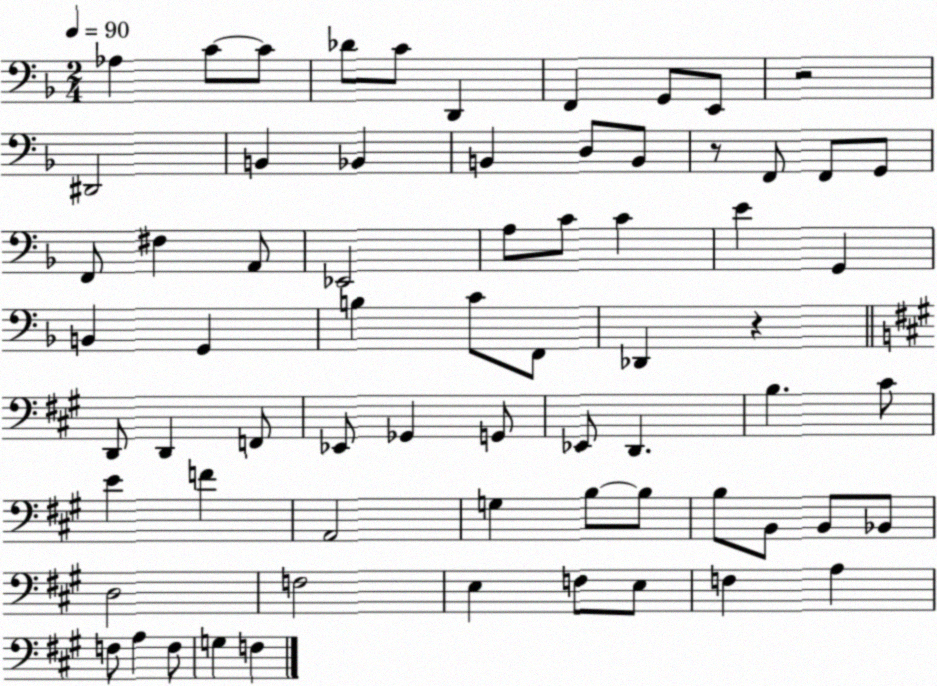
X:1
T:
M:2/4
L:1/8
Q:1/4=90
K:F clef=bass
_A,2 C- C | _D C =D,,2 | F,,2 G,, E,, | z4 |
^D,,4 | =B,,2 _B,,2 | =B,,2 D, =B,, | z F,, F,, G,, |
F,, ^F,2 A,, | _E,,4 | A, C C2 | E2 G,,2 |
=B,,2 G,,2 | =B,2 C F,, | _D,,2 z2 ||
K:A clef=bass
D,, D,,2 =F,, | _E,, _G,,2 =G,, | _E,, D,,3 | B,3 C |
E2 =F2 | A,,4 | =G,2 B,- B, | B, B,, B,, _B,, |
D,4 | =F,4 | E,2 =F, E, | =F,2 A,2 |
=F, A,2 =F, | =G,2 =F,2 |]